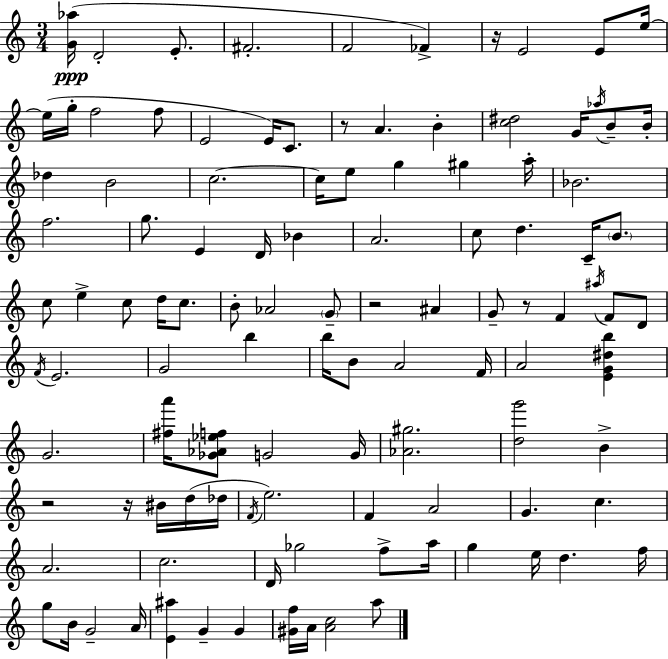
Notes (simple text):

[G4,Ab5]/s D4/h E4/e. F#4/h. F4/h Fb4/q R/s E4/h E4/e E5/s E5/s G5/s F5/h F5/e E4/h E4/s C4/e. R/e A4/q. B4/q [C5,D#5]/h G4/s {Ab5/s} B4/e B4/s Db5/q B4/h C5/h. C5/s E5/e G5/q G#5/q A5/s Bb4/h. F5/h. G5/e. E4/q D4/s Bb4/q A4/h. C5/e D5/q. C4/s B4/e. C5/e E5/q C5/e D5/s C5/e. B4/e Ab4/h G4/e R/h A#4/q G4/e R/e F4/q {A#5/s} F4/e D4/e {F4/s} E4/h. G4/h B5/q B5/s B4/e A4/h F4/s A4/h [E4,G4,D#5,B5]/q G4/h. [F#5,A6]/s [Gb4,Ab4,Eb5,F5]/e G4/h G4/s [Ab4,G#5]/h. [D5,G6]/h B4/q R/h R/s B#4/s D5/s Db5/s {F4/s} E5/h. F4/q A4/h G4/q. C5/q. A4/h. C5/h. D4/s Gb5/h F5/e A5/s G5/q E5/s D5/q. F5/s G5/e B4/s G4/h A4/s [E4,A#5]/q G4/q G4/q [G#4,F5]/s A4/s [A4,C5]/h A5/e